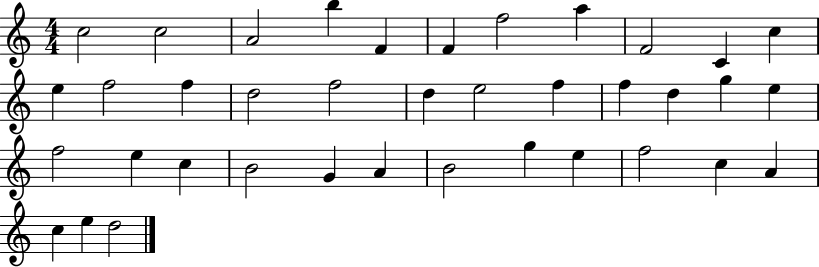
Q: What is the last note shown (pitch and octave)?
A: D5